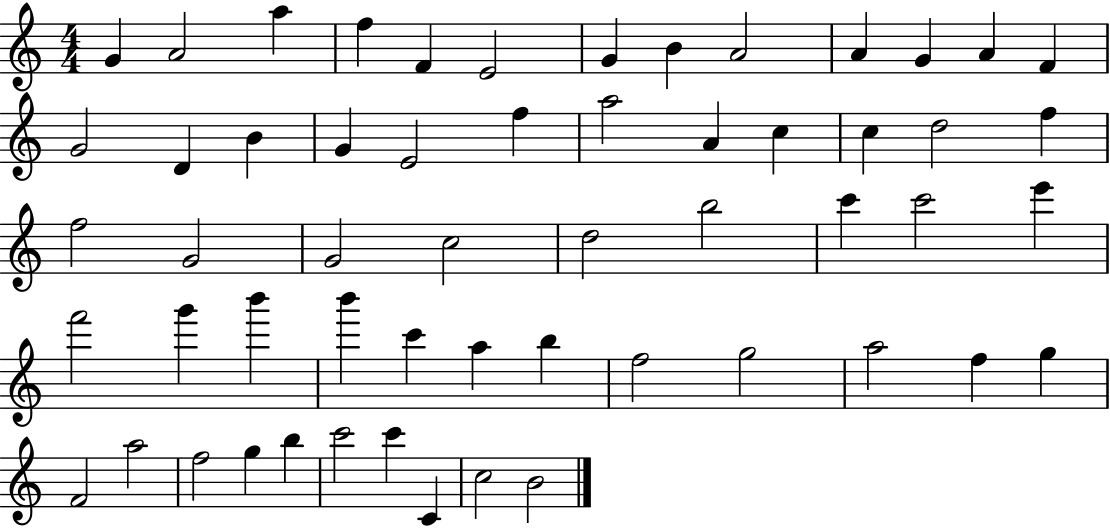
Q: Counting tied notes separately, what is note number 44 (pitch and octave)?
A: A5